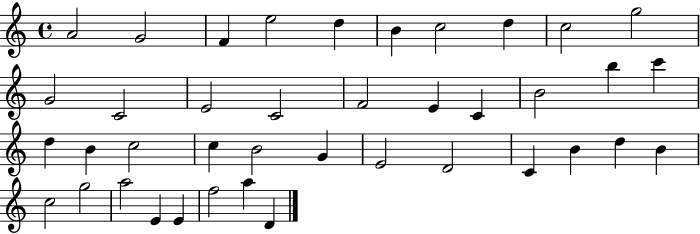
X:1
T:
M:C
L:1/8
K:C
A4 G4 | F2 e4 d2 | B2 c4 d2 | c4 g4 |
G4 C4 | E4 C4 | F4 E2 C2 | B4 b2 c'2 |
d2 B2 c4 | c2 B4 G2 | E4 D4 | C2 B2 d2 B2 |
c4 g4 | a4 E2 E2 | f4 a2 D2 |]